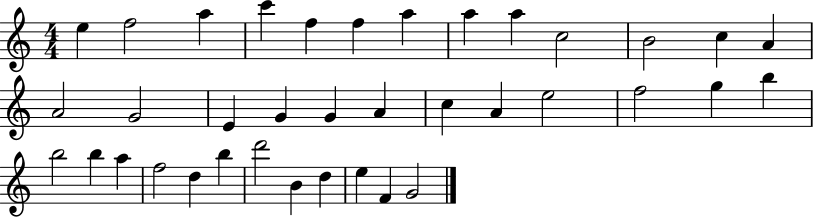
X:1
T:
M:4/4
L:1/8
K:C
e2 f4 a2 | c'2 f2 f2 a2 | a2 a2 c4 | B4 c2 A2 |
A4 G4 | E2 G2 G2 A2 | c2 A2 e4 | f4 g2 b2 |
b4 b2 a2 | f4 d2 b2 | d'4 B2 d2 | e2 F2 G4 |]